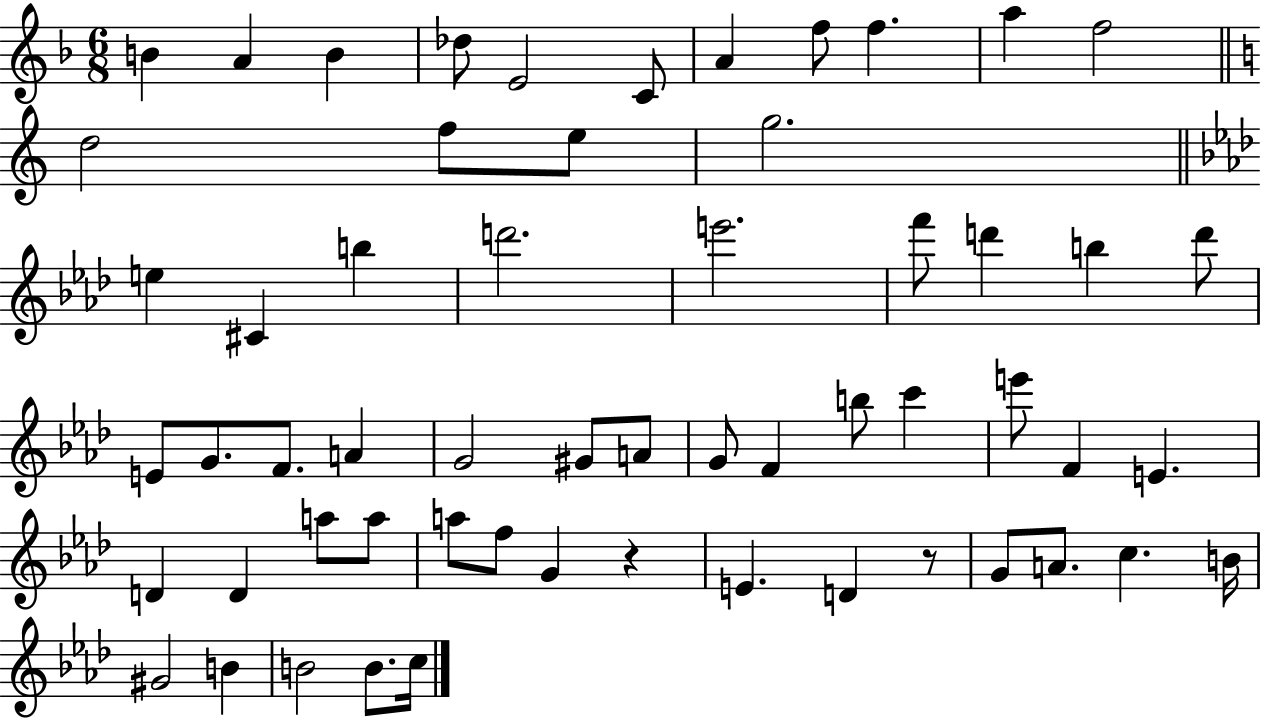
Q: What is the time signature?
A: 6/8